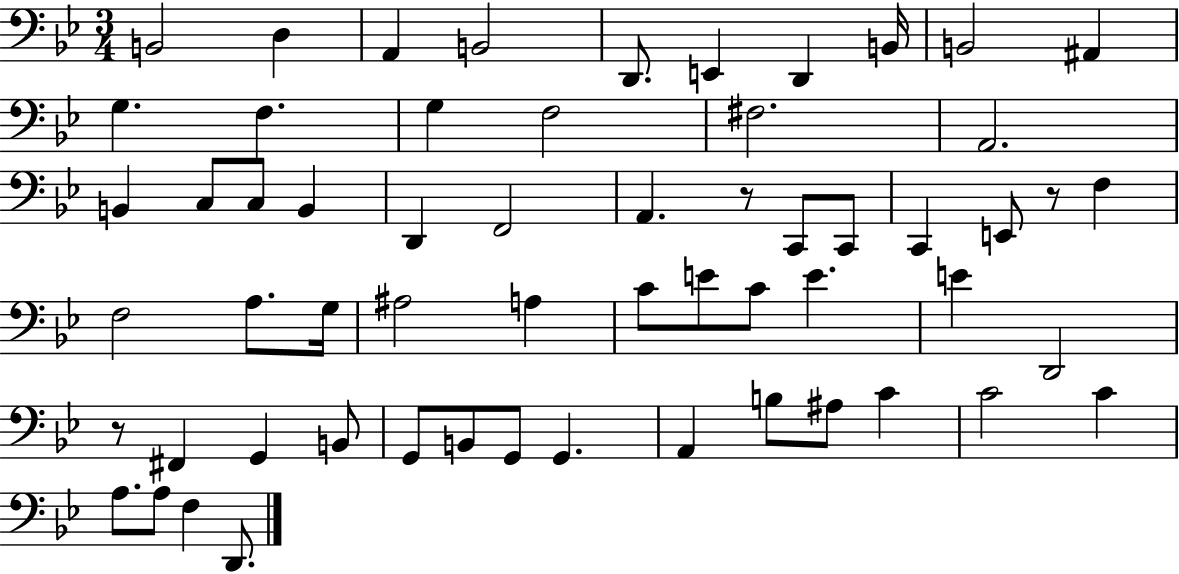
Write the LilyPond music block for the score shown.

{
  \clef bass
  \numericTimeSignature
  \time 3/4
  \key bes \major
  b,2 d4 | a,4 b,2 | d,8. e,4 d,4 b,16 | b,2 ais,4 | \break g4. f4. | g4 f2 | fis2. | a,2. | \break b,4 c8 c8 b,4 | d,4 f,2 | a,4. r8 c,8 c,8 | c,4 e,8 r8 f4 | \break f2 a8. g16 | ais2 a4 | c'8 e'8 c'8 e'4. | e'4 d,2 | \break r8 fis,4 g,4 b,8 | g,8 b,8 g,8 g,4. | a,4 b8 ais8 c'4 | c'2 c'4 | \break a8. a8 f4 d,8. | \bar "|."
}